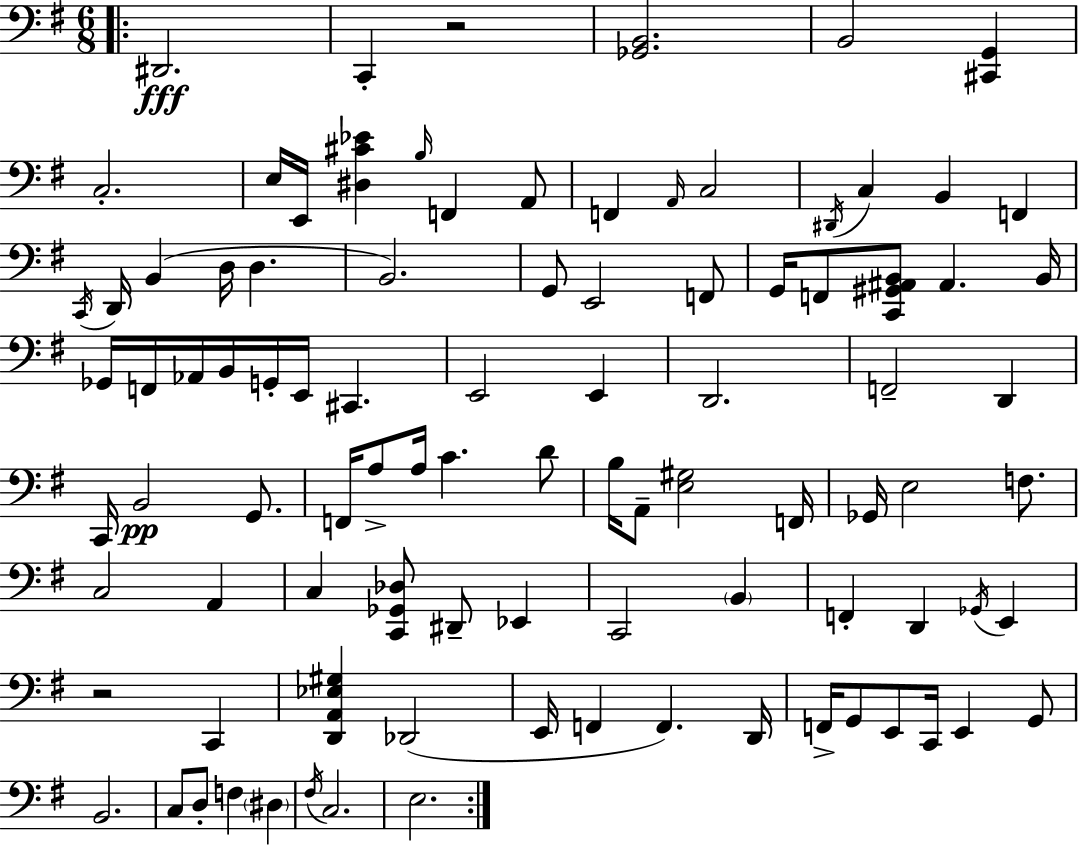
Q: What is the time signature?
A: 6/8